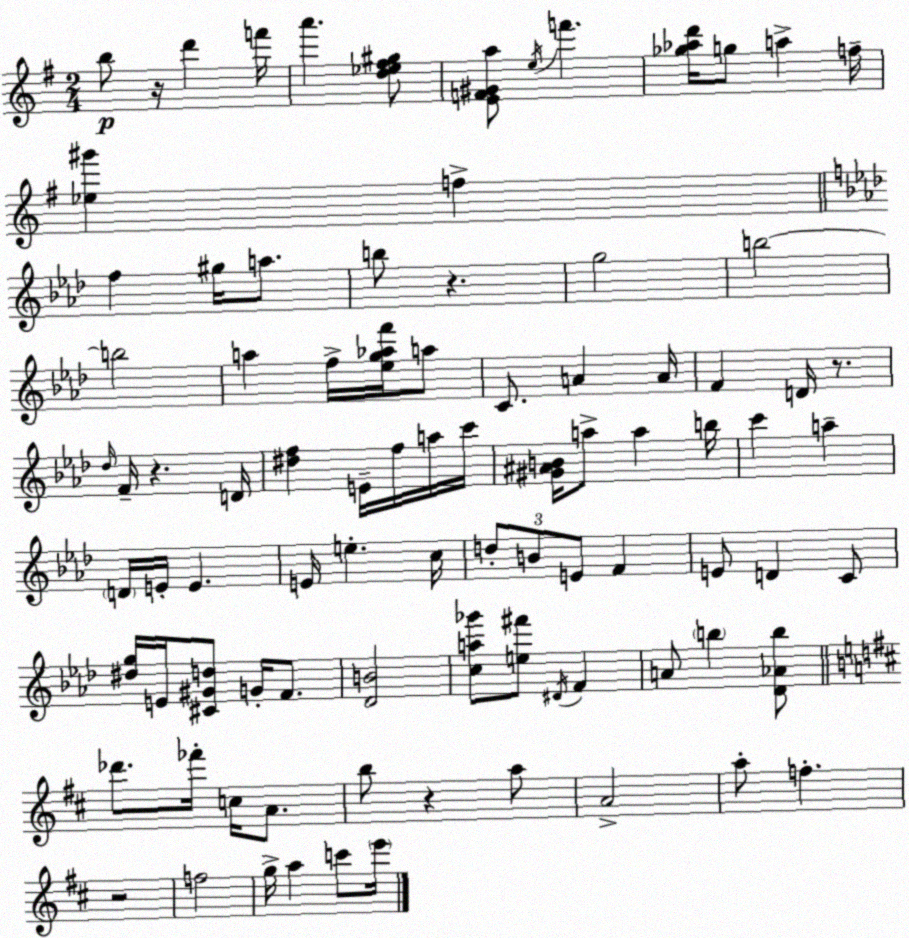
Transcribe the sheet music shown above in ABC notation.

X:1
T:
M:2/4
L:1/8
K:Em
!p!b z/2 d'2 =f'/2 | a'3 [d_ef^g] | [E=F^Ga] {/e/2} =f'3 | [_g_ad']/2 =g !accent!=a2 !tenuto!=f/2 |
[_e^g']2 !accent!=f2 ||
K:Fm
f2 ^g/2 =a3/2 | =b z3 | g4 | =b4- |
=b4 | =a2 !accent!f/2 [eg_af']/2 =a | C3/2 =A2 =A/2 | F2 =D/2 z3/2 |
{d/2} !tenuto!F/2 z3 =D/2 | [^df]2 !tenuto!=E/2 f/2 =a/2 c'/2 | [^G^A=B]/2 !accent!=a =a2 =b/2 | c'2 !tenuto!=a2 |
=D/2 .=E/2 =E3 | =E/2 .=e3 c/2 | (3.=d =B =E F2 | =E =D2 C |
[^dg]/2 =E/2 [^C^G=d] .=G/2 F3/2 | [D=B]4 | [c=a_g'] [=e^f'] {/^D/2} =F2 | =A =b2 [D_A=b] ||
K:Bm
_d'3/2 ._f'/2 =c/2 A3/2 | b z2 a | !accent!A4 | .a .=f3 |
z4 | =f4 | !accent!g/2 a2 =c' e'/2 |]